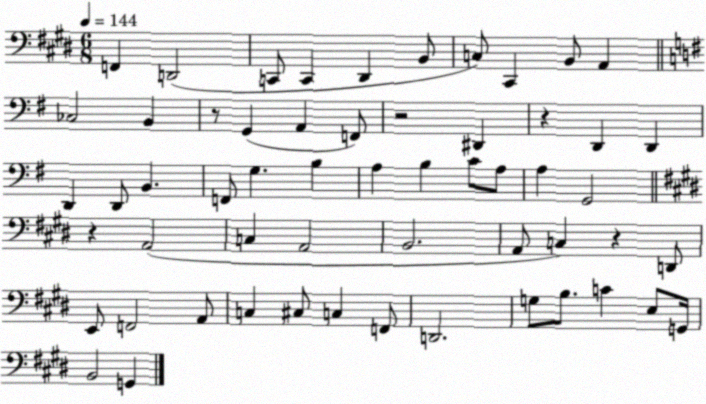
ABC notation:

X:1
T:
M:6/8
L:1/8
Q:1/4=144
K:E clef=bass
=F,,2 (=D,,4 | =C,, =C,,2 D,,2 B,, | =C,) ^C,,2 B,, A,,2 ||
K:Em clef=bass
_C,4 B,,2 | z (G,,2 A,,2 =F,,) | z4 ^D,,2 | z2 D,,2 D,,2 |
D,,2 D,, B,,3 | =F,, G,3 B,2 | A,2 B,2 C A, | A,2 G,,4 ||
K:E clef=bass
z2 (A,,4 | =C,2 A,,4 | B,,6 | A,, =C,2) z2 =D,, |
E,, =F,,4 A,, | =C,2 ^C, =C,2 =F,, | =D,,6 | =G, B,3/2 =C2 E, =G,,/2 |
B,,4 =G,,2 |]